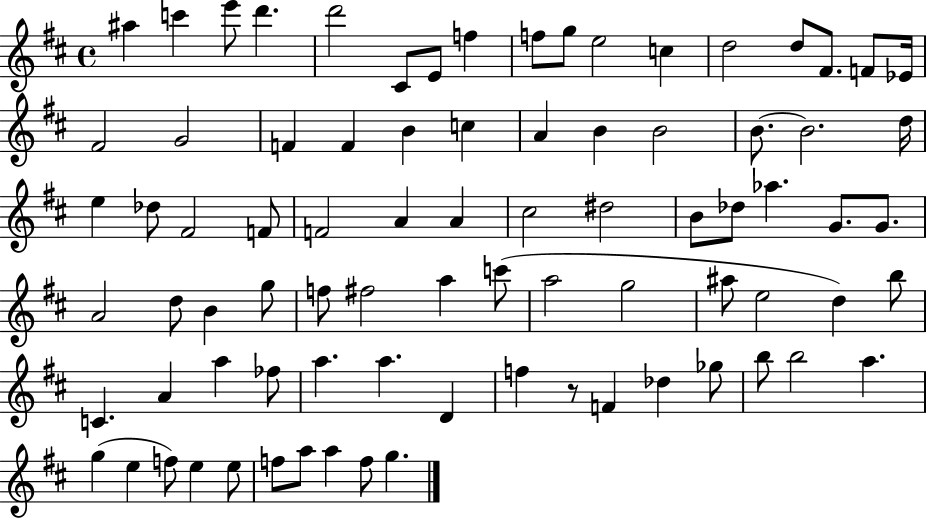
X:1
T:
M:C
L:1/8
K:D
^a2 =c'2 e' d'3 | d'4 C E =f2 | =f g e4 =c2 | d4 d F3/2 =F _E/2 |
F4 G4 | =F2 =F2 B2 =c2 | A2 B2 B4 | B3/2- B6 d/2 |
e2 _d F4 =F | =F4 A2 A2 | c4 ^d4 | B _d _a3 G3/2 G3/2 |
A4 d B2 g | =f ^f4 a2 (=c' | a4 g4 | ^a e4 d2) b |
=C3 A2 a2 _f | a3 a3 D2 | =f2 z =F2 _d2 _g | b b4 a3 |
(g2 e2 =f) e2 e | =f a a2 =f g3 |]